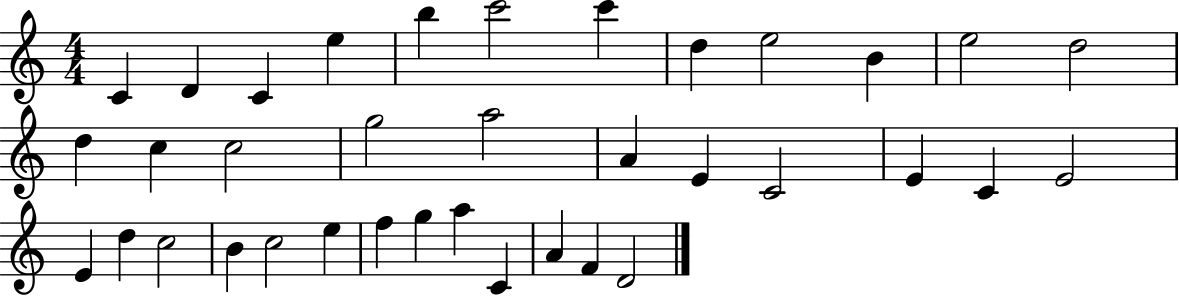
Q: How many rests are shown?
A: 0